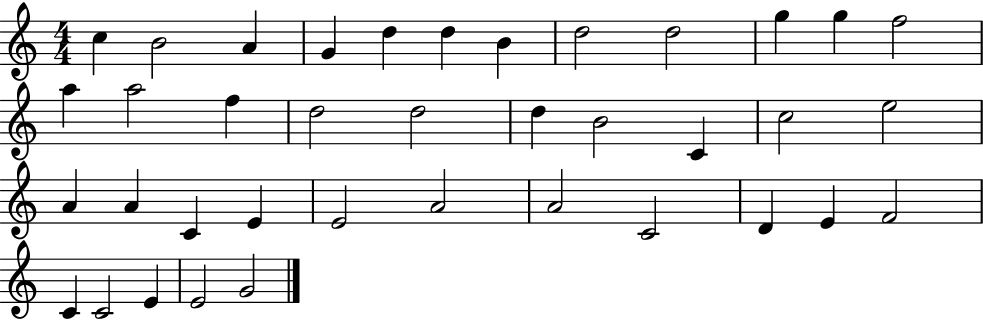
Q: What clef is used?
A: treble